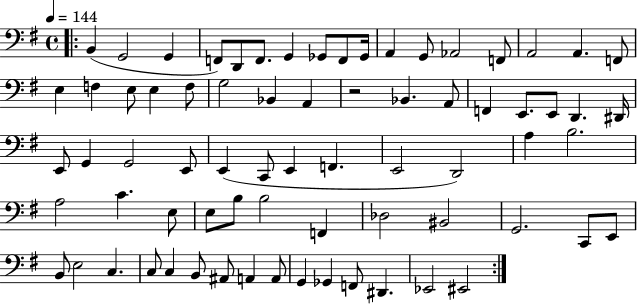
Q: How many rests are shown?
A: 1